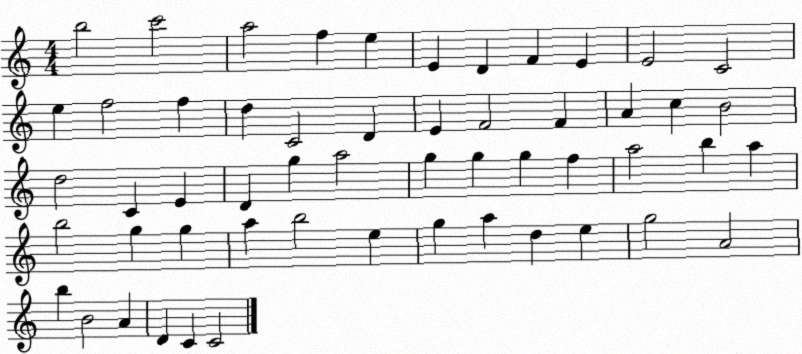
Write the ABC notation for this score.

X:1
T:
M:4/4
L:1/8
K:C
b4 c'4 | a4 f2 e2 | E2 D2 F2 E2 | E4 C4 |
e2 f4 f2 | d2 C4 D2 | E2 F4 F2 | A2 c2 B4 |
d4 C2 E2 | D2 g2 a4 | g2 g2 g2 f2 | a4 b2 a2 |
b4 g2 g2 | a2 b4 e2 | g2 a2 d2 e2 | g4 A4 |
b2 B4 A2 | D2 C2 C4 |]